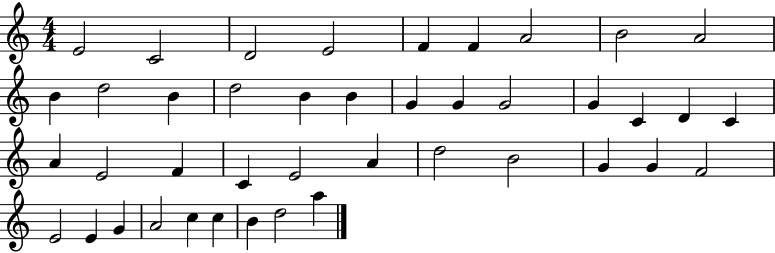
E4/h C4/h D4/h E4/h F4/q F4/q A4/h B4/h A4/h B4/q D5/h B4/q D5/h B4/q B4/q G4/q G4/q G4/h G4/q C4/q D4/q C4/q A4/q E4/h F4/q C4/q E4/h A4/q D5/h B4/h G4/q G4/q F4/h E4/h E4/q G4/q A4/h C5/q C5/q B4/q D5/h A5/q